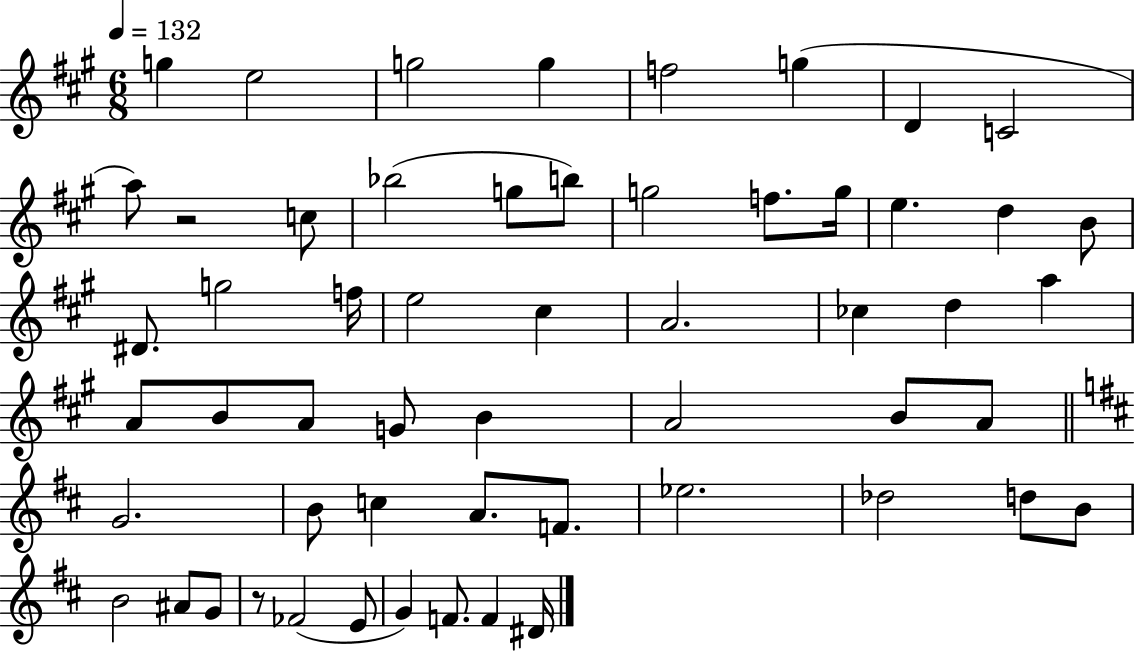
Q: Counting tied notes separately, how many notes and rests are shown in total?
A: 56